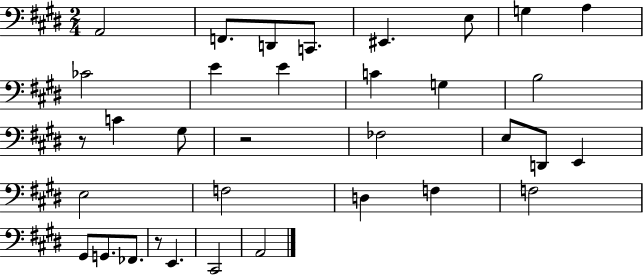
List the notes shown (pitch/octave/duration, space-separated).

A2/h F2/e. D2/e C2/e. E#2/q. E3/e G3/q A3/q Cb4/h E4/q E4/q C4/q G3/q B3/h R/e C4/q G#3/e R/h Fb3/h E3/e D2/e E2/q E3/h F3/h D3/q F3/q F3/h G#2/e G2/e. Fb2/e. R/e E2/q. C#2/h A2/h